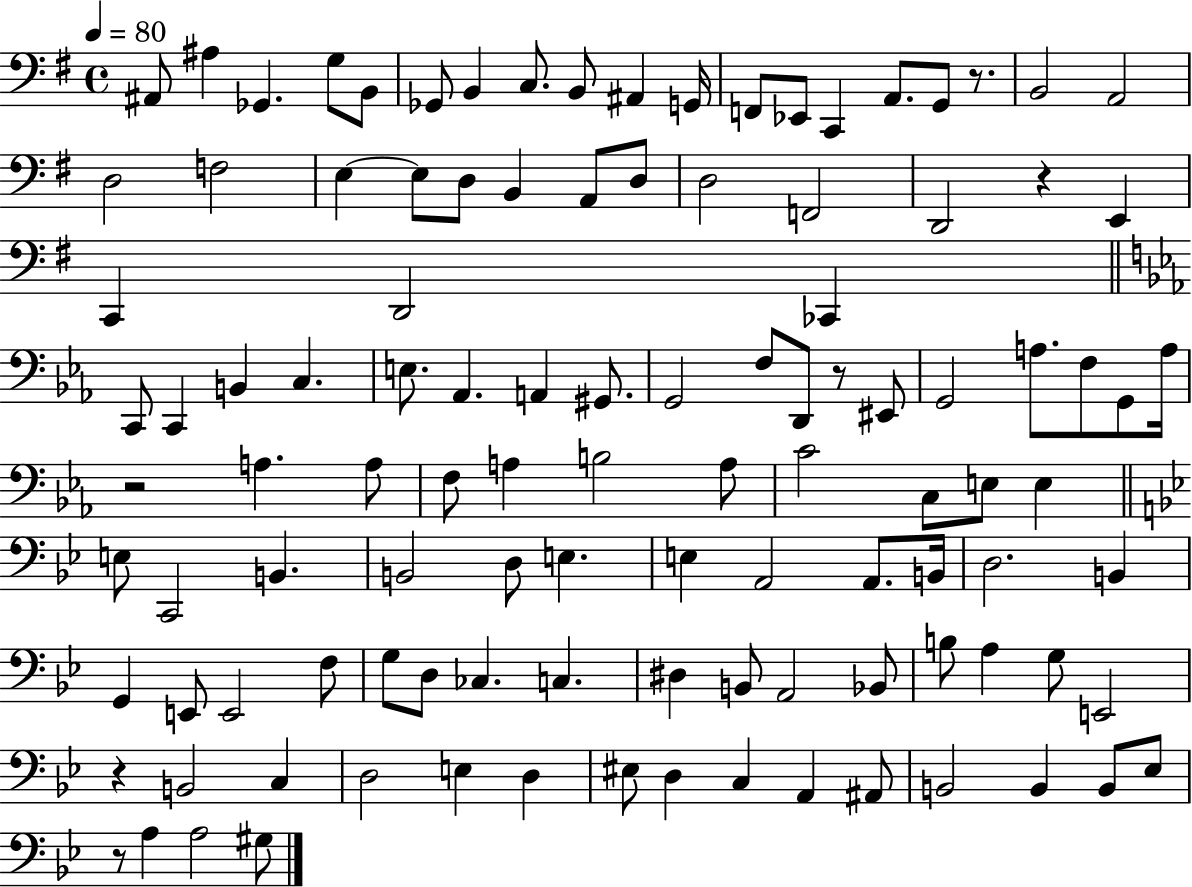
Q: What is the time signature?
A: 4/4